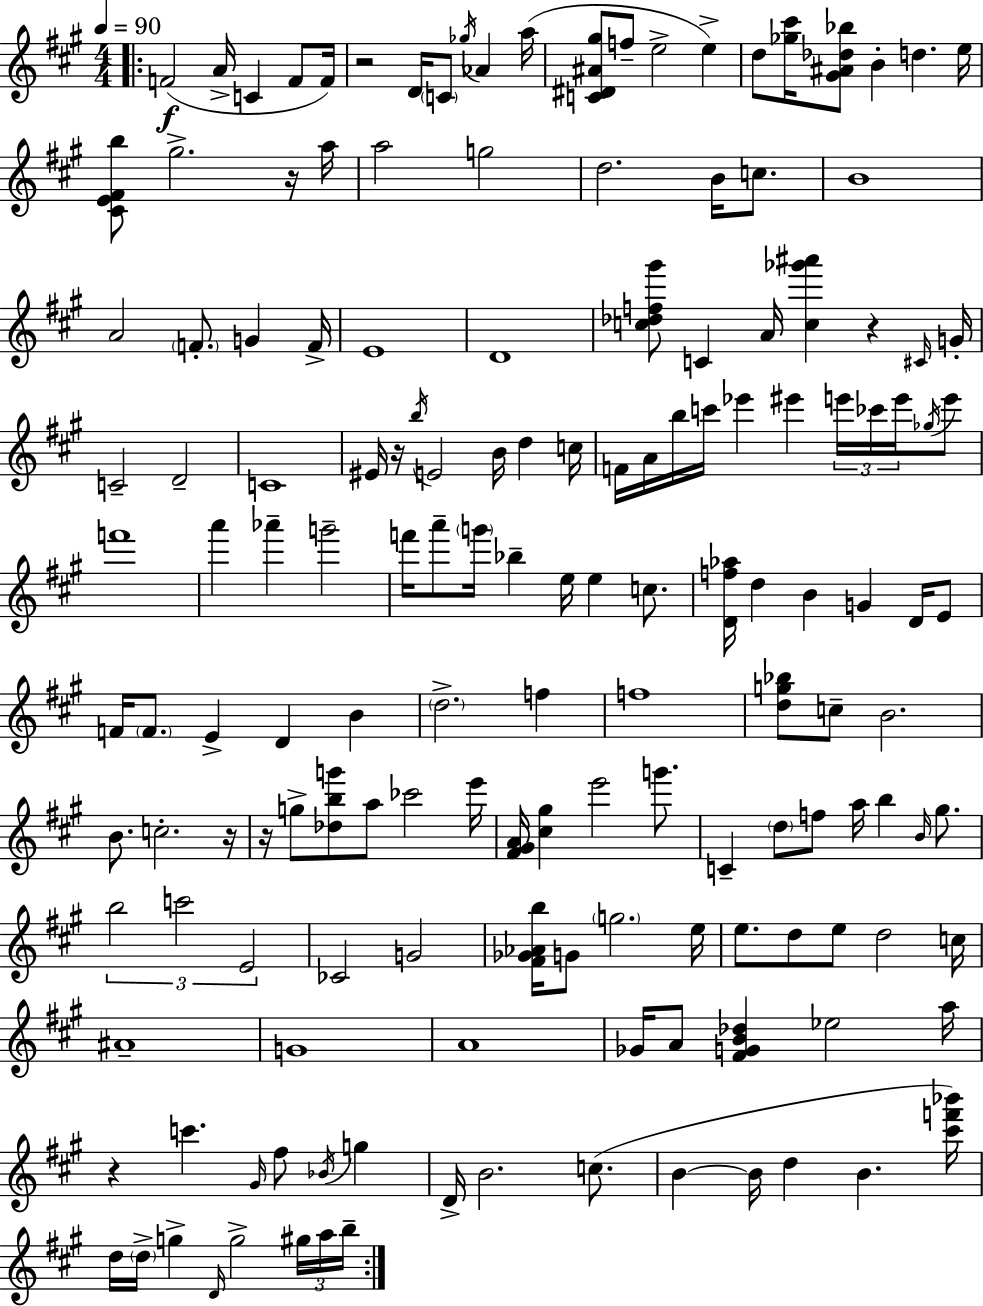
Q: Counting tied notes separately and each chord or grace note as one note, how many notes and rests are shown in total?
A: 157